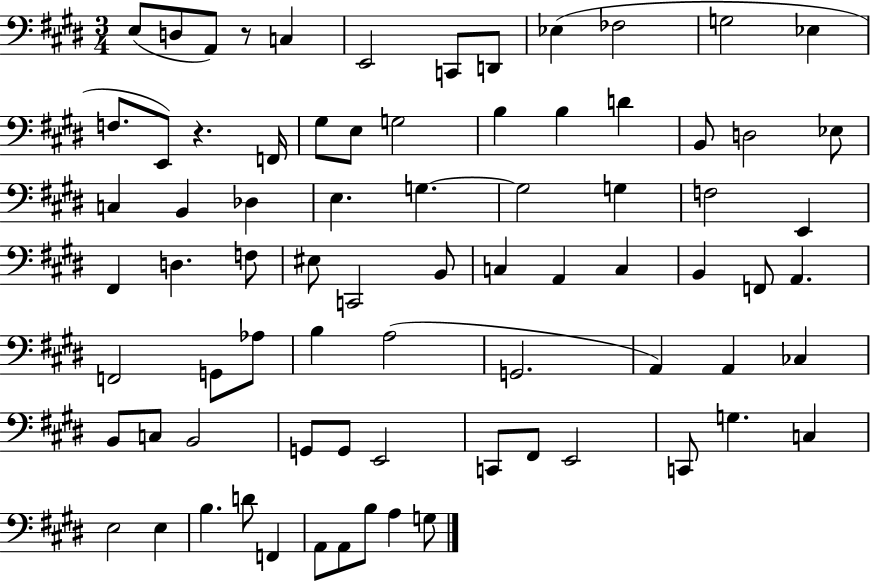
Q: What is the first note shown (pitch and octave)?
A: E3